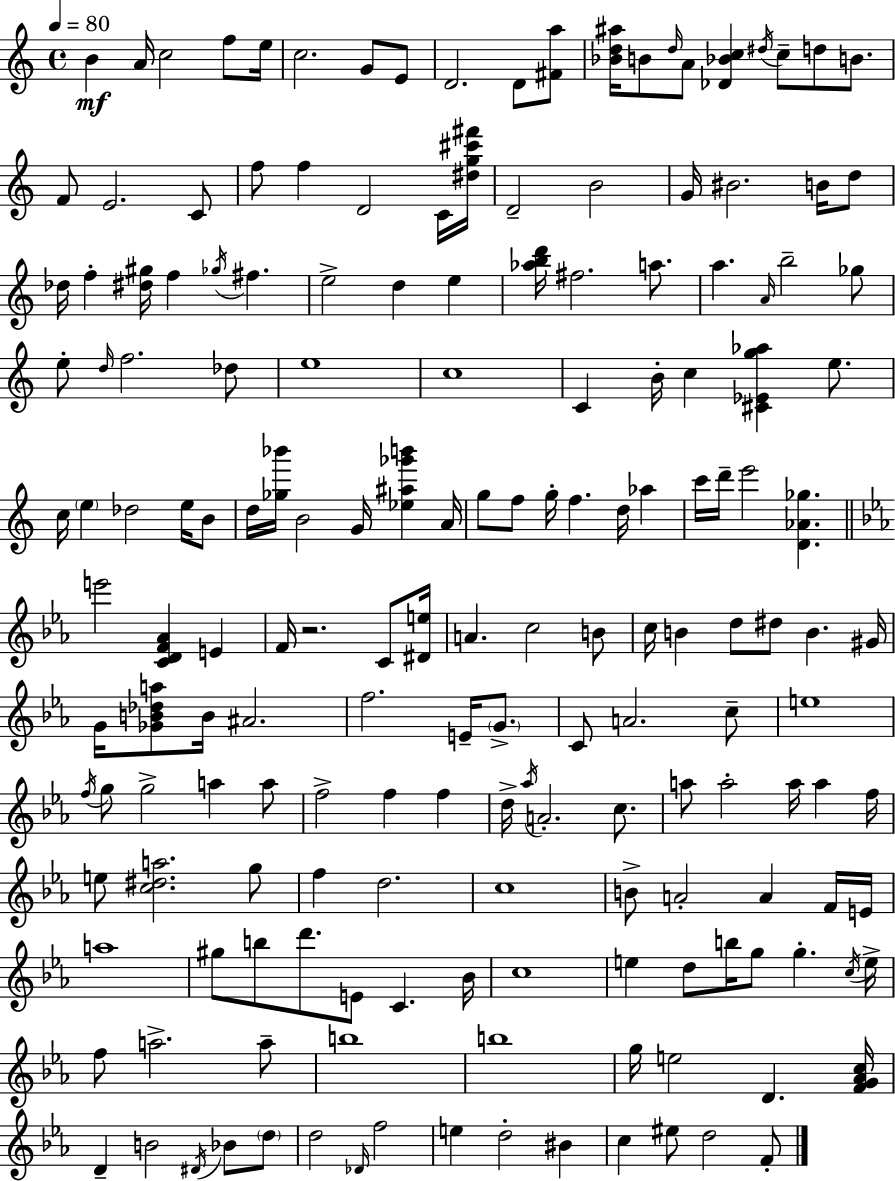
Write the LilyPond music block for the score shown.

{
  \clef treble
  \time 4/4
  \defaultTimeSignature
  \key c \major
  \tempo 4 = 80
  b'4\mf a'16 c''2 f''8 e''16 | c''2. g'8 e'8 | d'2. d'8 <fis' a''>8 | <bes' d'' ais''>16 b'8 \grace { d''16 } a'8 <des' bes' c''>4 \acciaccatura { dis''16 } c''8-- d''8 b'8. | \break f'8 e'2. c'8 | f''8 f''4 d'2 c'16 <dis'' g'' cis''' fis'''>16 | d'2-- b'2 | g'16 bis'2. b'16 d''8 | \break des''16 f''4-. <dis'' gis''>16 f''4 \acciaccatura { ges''16 } fis''4. | e''2-> d''4 e''4 | <aes'' b'' d'''>16 fis''2. a''8. | a''4. \grace { a'16 } b''2-- ges''8 | \break e''8-. \grace { d''16 } f''2. des''8 | e''1 | c''1 | c'4 b'16-. c''4 <cis' ees' g'' aes''>4 e''8. | \break c''16 \parenthesize e''4 des''2 e''16 b'8 | d''16 <ges'' bes'''>16 b'2 g'16 <ees'' ais'' ges''' b'''>4 a'16 | g''8 f''8 g''16-. f''4. d''16 aes''4 | c'''16 d'''16-- e'''2 <d' aes' ges''>4. | \break \bar "||" \break \key c \minor e'''2 <c' d' f' aes'>4 e'4 | f'16 r2. c'8 <dis' e''>16 | a'4. c''2 b'8 | c''16 b'4 d''8 dis''8 b'4. gis'16 | \break g'16 <ges' b' des'' a''>8 b'16 ais'2. | f''2. e'16-- \parenthesize g'8.-> | c'8 a'2. c''8-- | e''1 | \break \acciaccatura { f''16 } g''8 g''2-> a''4 a''8 | f''2-> f''4 f''4 | d''16-> \acciaccatura { aes''16 } a'2.-. c''8. | a''8 a''2-. a''16 a''4 f''16 | \break e''8 <c'' dis'' a''>2. g''8 | f''4 d''2. | c''1 | b'8-> a'2-. a'4 f'16 e'16 | \break a''1 | gis''8 b''8 d'''8. e'8 c'4. bes'16 | c''1 | e''4 d''8 b''16 g''8 g''4.-. \acciaccatura { c''16 } e''16-> | \break f''8 a''2.-> a''8-- | b''1 | b''1 | g''16 e''2 d'4. <f' g' aes' c''>16 | \break d'4-- b'2 \acciaccatura { dis'16 } bes'8 \parenthesize d''8 | d''2 \grace { des'16 } f''2 | e''4 d''2-. bis'4 | c''4 eis''8 d''2 f'8-. | \break \bar "|."
}